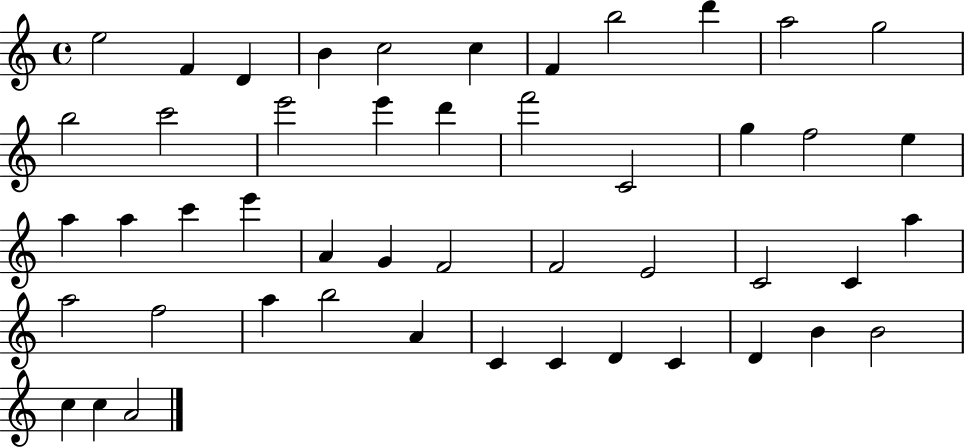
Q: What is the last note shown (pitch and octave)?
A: A4